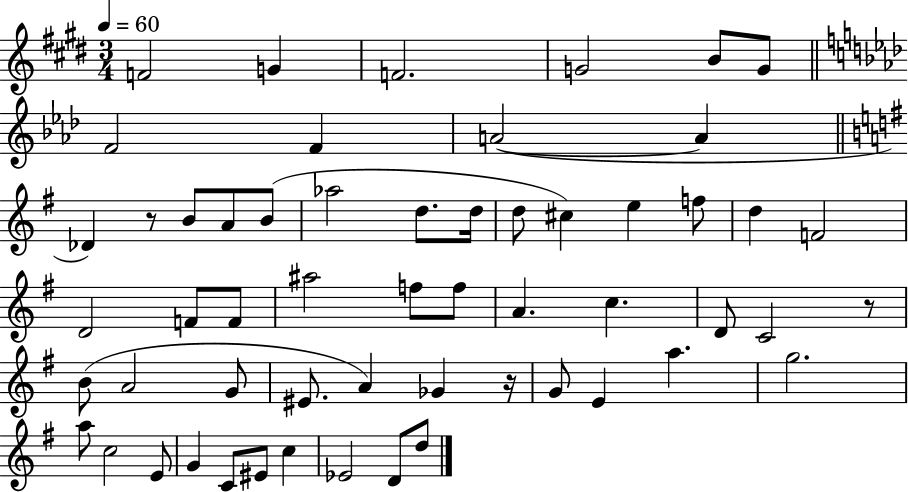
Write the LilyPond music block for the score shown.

{
  \clef treble
  \numericTimeSignature
  \time 3/4
  \key e \major
  \tempo 4 = 60
  f'2 g'4 | f'2. | g'2 b'8 g'8 | \bar "||" \break \key aes \major f'2 f'4 | a'2~( a'4 | \bar "||" \break \key g \major des'4) r8 b'8 a'8 b'8( | aes''2 d''8. d''16 | d''8 cis''4) e''4 f''8 | d''4 f'2 | \break d'2 f'8 f'8 | ais''2 f''8 f''8 | a'4. c''4. | d'8 c'2 r8 | \break b'8( a'2 g'8 | eis'8. a'4) ges'4 r16 | g'8 e'4 a''4. | g''2. | \break a''8 c''2 e'8 | g'4 c'8 eis'8 c''4 | ees'2 d'8 d''8 | \bar "|."
}